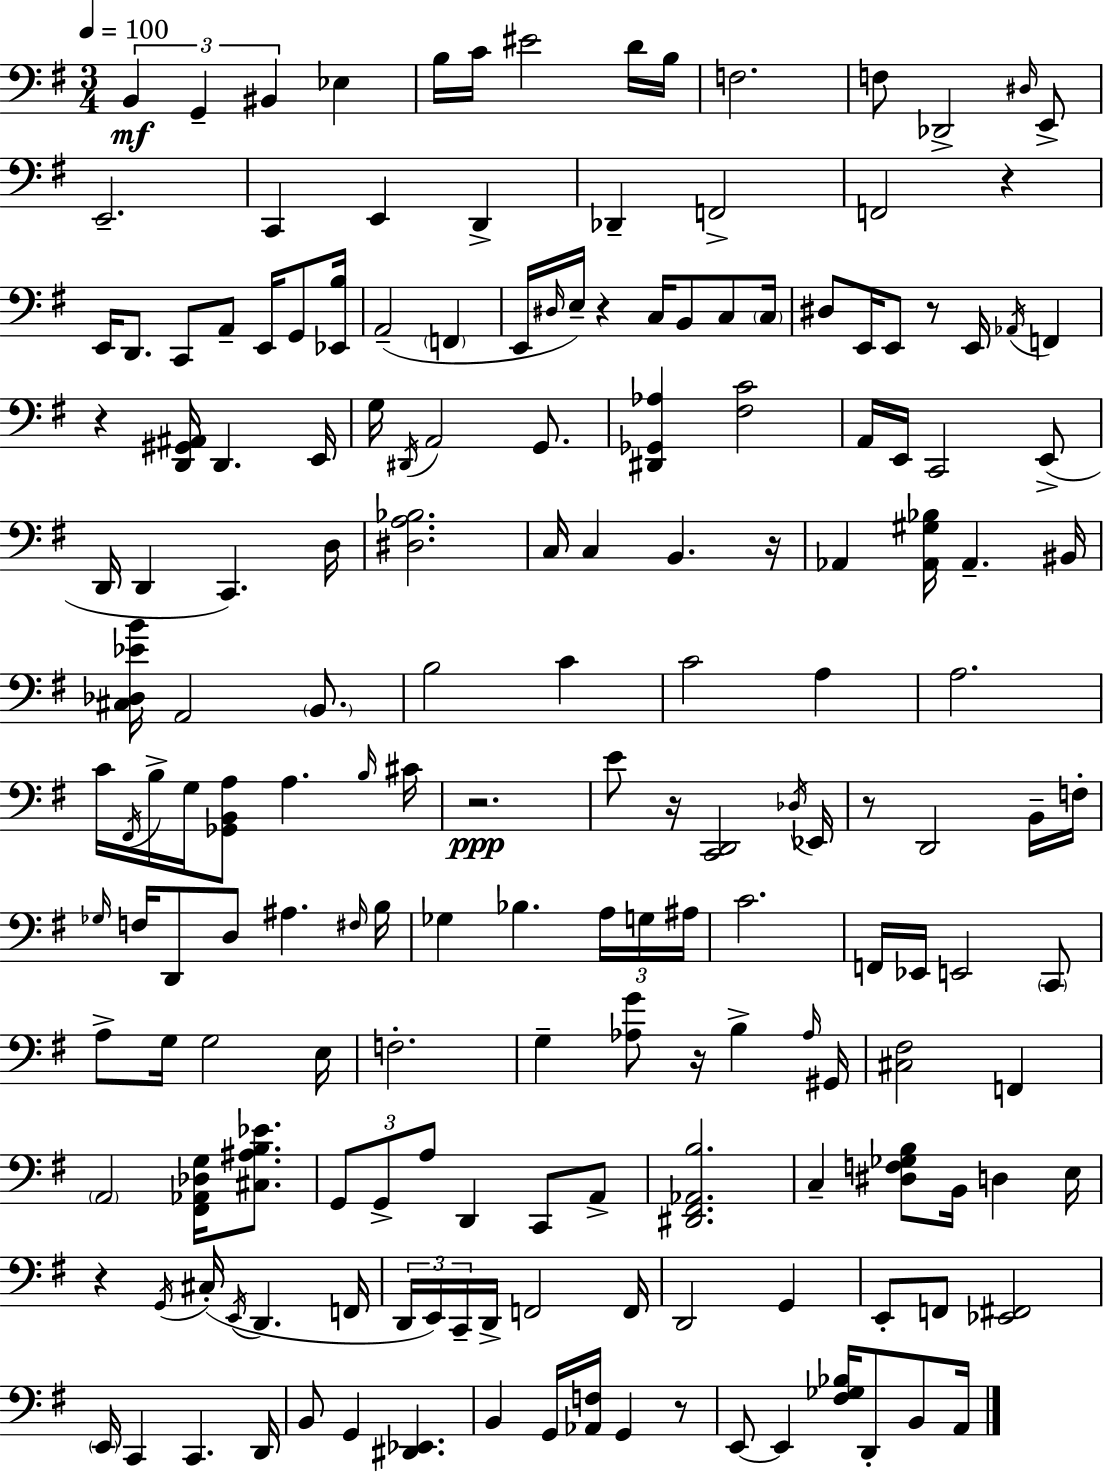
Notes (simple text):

3(B2/q G2/q B#2/q) Eb3/q B3/s C4/s E#4/h D4/s B3/s F3/h. F3/e Db2/h {D#3/s} E2/e E2/h. C2/q E2/q D2/q Db2/q F2/h F2/h R/q E2/s D2/e. C2/e A2/e E2/s G2/e [Eb2,B3]/s A2/h F2/q E2/s {D#3/s} E3/s R/q C3/s B2/e C3/e C3/s D#3/e E2/s E2/e R/e E2/s {Ab2/s} F2/q R/q [D2,G#2,A#2]/s D2/q. E2/s G3/s {D#2/s} A2/h G2/e. [D#2,Gb2,Ab3]/q [F#3,C4]/h A2/s E2/s C2/h E2/e D2/s D2/q C2/q. D3/s [D#3,A3,Bb3]/h. C3/s C3/q B2/q. R/s Ab2/q [Ab2,G#3,Bb3]/s Ab2/q. B#2/s [C#3,Db3,Eb4,B4]/s A2/h B2/e. B3/h C4/q C4/h A3/q A3/h. C4/s {F#2/s} B3/s G3/s [Gb2,B2,A3]/e A3/q. {B3/s} C#4/s R/h. E4/e R/s [C2,D2]/h {Db3/s} Eb2/s R/e D2/h B2/s F3/s {Gb3/s} F3/s D2/e D3/e A#3/q. {F#3/s} B3/s Gb3/q Bb3/q. 3(A3/s G3/s A#3/s) C4/h. F2/s Eb2/s E2/h C2/e A3/e G3/s G3/h E3/s F3/h. G3/q [Ab3,G4]/e R/s B3/q {Ab3/s} G#2/s [C#3,F#3]/h F2/q A2/h [F#2,Ab2,Db3,G3]/s [C#3,A#3,B3,Eb4]/e. 3(G2/e G2/e A3/e) D2/q C2/e A2/e [D#2,F#2,Ab2,B3]/h. C3/q [D#3,F3,Gb3,B3]/e B2/s D3/q E3/s R/q {G2/s} C#3/s {E2/s} D2/q. F2/s 3(D2/s E2/s C2/s) D2/s F2/h F2/s D2/h G2/q E2/e F2/e [Eb2,F#2]/h E2/s C2/q C2/q. D2/s B2/e G2/q [D#2,Eb2]/q. B2/q G2/s [Ab2,F3]/s G2/q R/e E2/e E2/q [F#3,Gb3,Bb3]/s D2/e B2/e A2/s